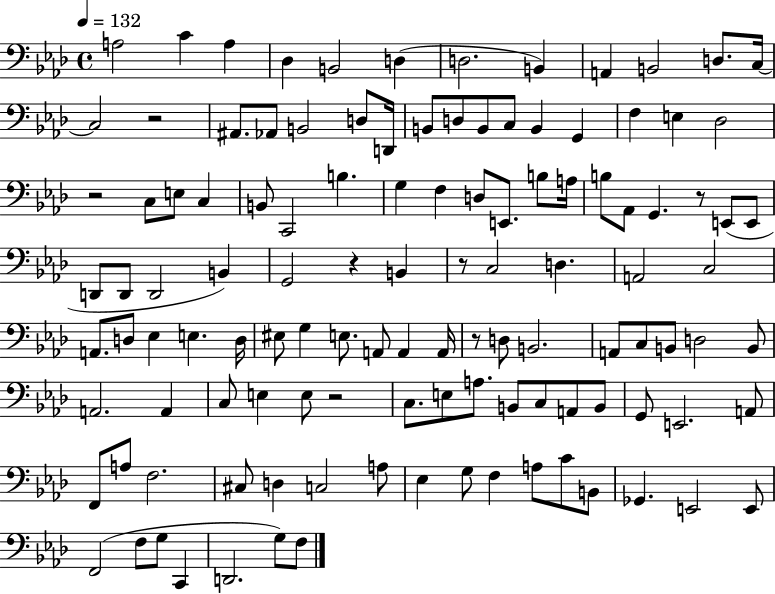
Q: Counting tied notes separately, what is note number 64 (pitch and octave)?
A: A2